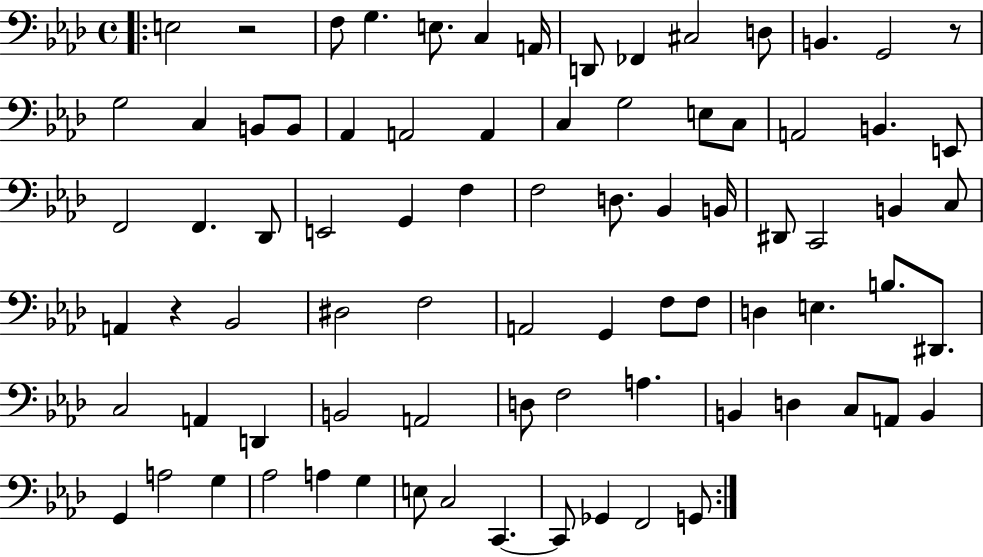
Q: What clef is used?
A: bass